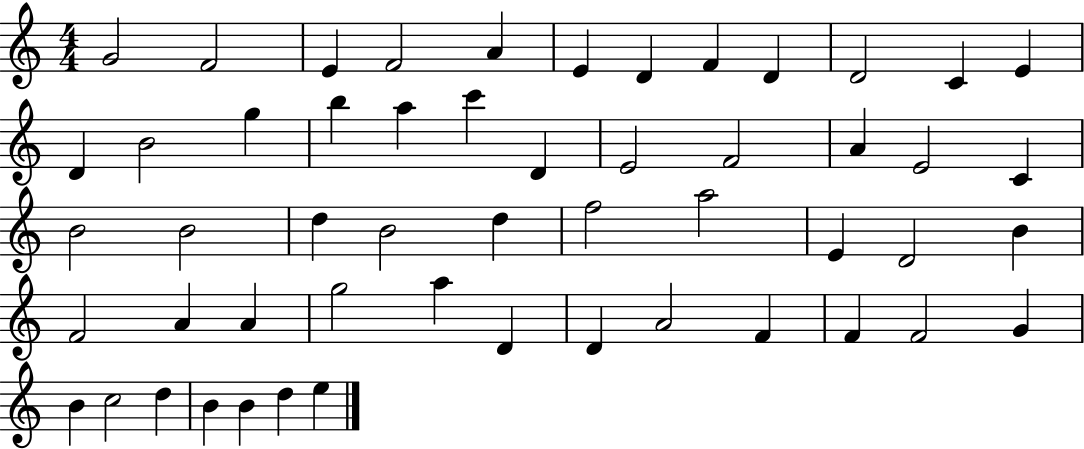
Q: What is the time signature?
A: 4/4